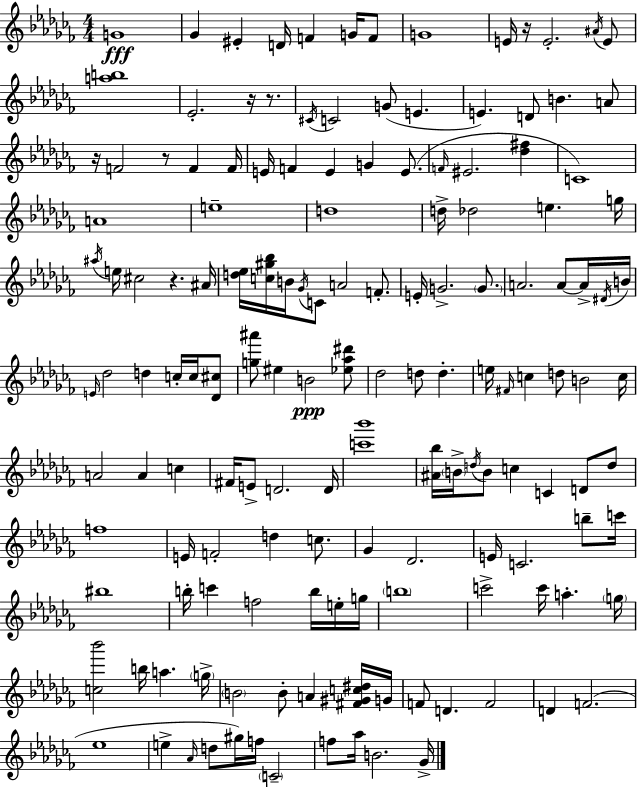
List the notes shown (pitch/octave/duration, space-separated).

G4/w Gb4/q E#4/q D4/s F4/q G4/s F4/e G4/w E4/s R/s E4/h. {A#4/s} E4/e [A5,B5]/w Eb4/h. R/s R/e. {C#4/s} C4/h G4/e E4/q. E4/q. D4/e B4/q. A4/e R/s F4/h R/e F4/q F4/s E4/s F4/q E4/q G4/q E4/e. {F4/s} E#4/h. [Db5,F#5]/q C4/w A4/w E5/w D5/w D5/s Db5/h E5/q. G5/s {A#5/s} E5/s C#5/h R/q. A#4/s [D5,Eb5]/s [C5,G#5,Bb5]/s B4/s {Gb4/s} C4/e A4/h F4/e. E4/s G4/h. G4/e. A4/h. A4/e A4/s {D#4/s} B4/s {E4/s} Db5/h D5/q C5/s C5/s [Db4,C#5]/e [G5,A#6]/e E#5/q B4/h [Eb5,Ab5,D#6]/e Db5/h D5/e D5/q. E5/s {F#4/s} C5/q D5/e B4/h C5/s A4/h A4/q C5/q F#4/s E4/e D4/h. D4/s [C6,Bb6]/w [A#4,Bb5]/s B4/s {D5/s} B4/e C5/q C4/q D4/e D5/e F5/w E4/s F4/h D5/q C5/e. Gb4/q Db4/h. E4/s C4/h. B5/e C6/s B#5/w B5/s C6/q F5/h B5/s E5/s G5/s B5/w C6/h C6/s A5/q. G5/s [C5,Bb6]/h B5/s A5/q. G5/s B4/h B4/e A4/q [F#4,G#4,C5,D#5]/s G4/s F4/e D4/q. F4/h D4/q F4/h. Eb5/w E5/q {Ab4/s} D5/e G#5/s F5/s C4/h F5/e Ab5/s B4/h. Gb4/s